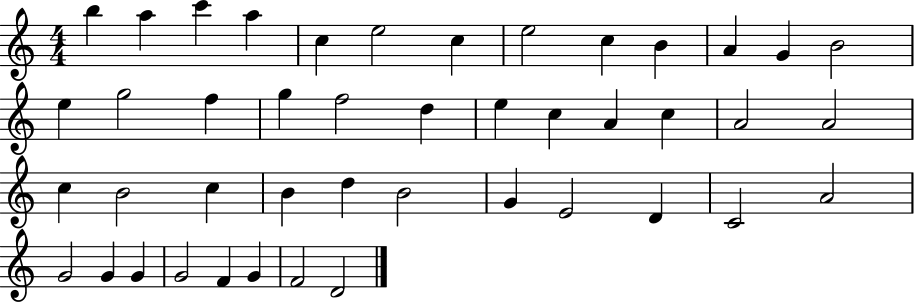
B5/q A5/q C6/q A5/q C5/q E5/h C5/q E5/h C5/q B4/q A4/q G4/q B4/h E5/q G5/h F5/q G5/q F5/h D5/q E5/q C5/q A4/q C5/q A4/h A4/h C5/q B4/h C5/q B4/q D5/q B4/h G4/q E4/h D4/q C4/h A4/h G4/h G4/q G4/q G4/h F4/q G4/q F4/h D4/h